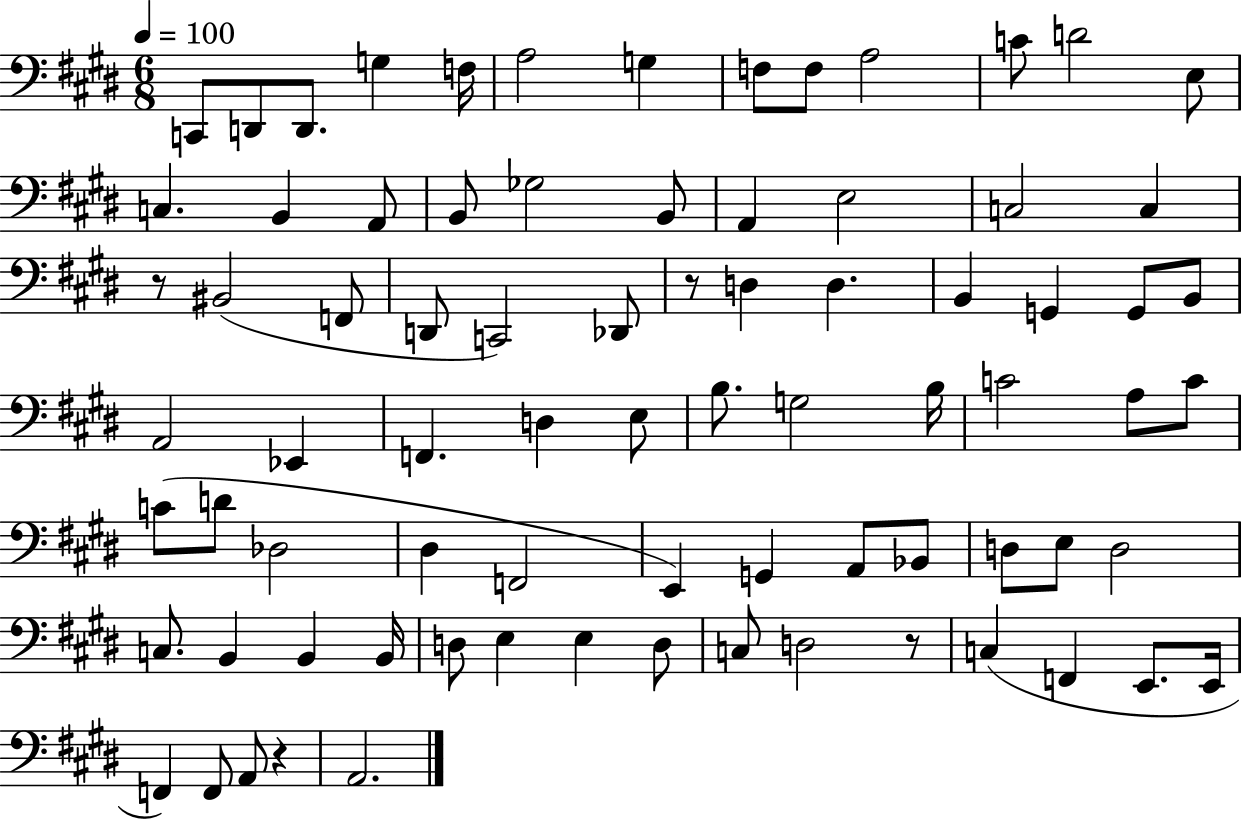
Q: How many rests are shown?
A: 4